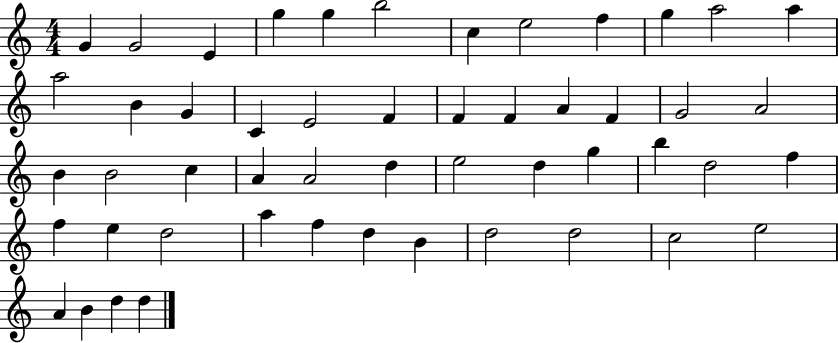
{
  \clef treble
  \numericTimeSignature
  \time 4/4
  \key c \major
  g'4 g'2 e'4 | g''4 g''4 b''2 | c''4 e''2 f''4 | g''4 a''2 a''4 | \break a''2 b'4 g'4 | c'4 e'2 f'4 | f'4 f'4 a'4 f'4 | g'2 a'2 | \break b'4 b'2 c''4 | a'4 a'2 d''4 | e''2 d''4 g''4 | b''4 d''2 f''4 | \break f''4 e''4 d''2 | a''4 f''4 d''4 b'4 | d''2 d''2 | c''2 e''2 | \break a'4 b'4 d''4 d''4 | \bar "|."
}